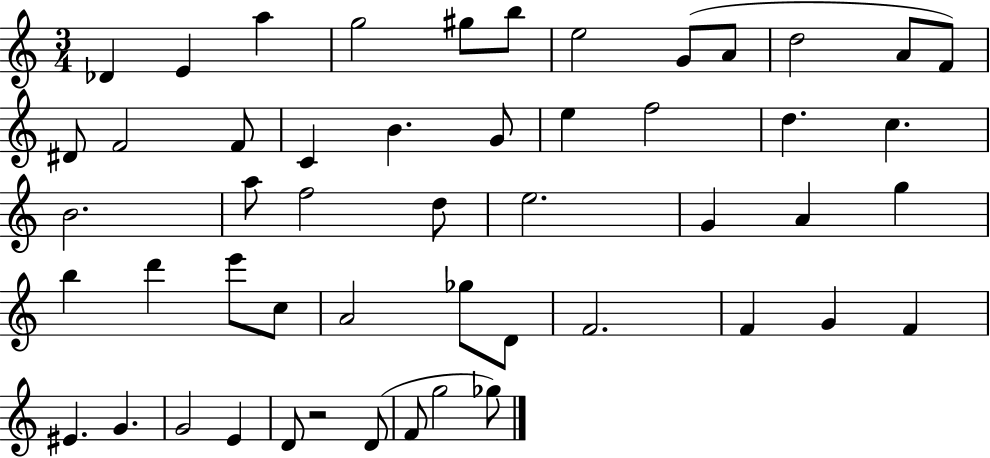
X:1
T:
M:3/4
L:1/8
K:C
_D2 E2 a2 | g4 ^g b | e4 (G A | d4 A F) |
^D F4 F | C2 B3 G | e2 f4 | d3 c3 |
B6 | a f4 d | e6 | G2 A2 g2 |
b2 d'2 e' c | A4 _g D | F6 | F2 G2 F2 |
^E3 G3 | G4 E2 | D z4 (D | F g4 _g) |]